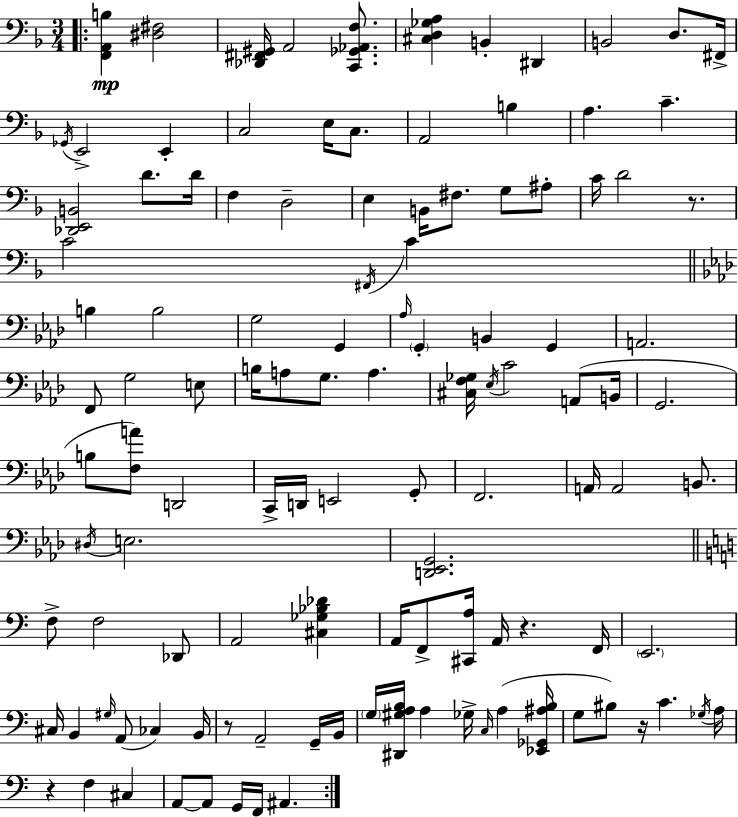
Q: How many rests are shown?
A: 5